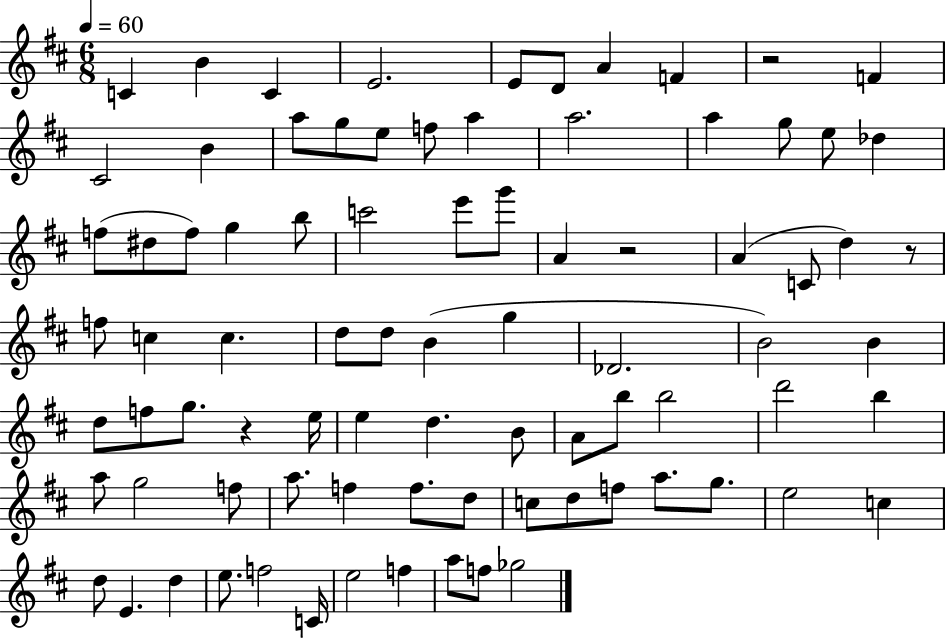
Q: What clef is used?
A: treble